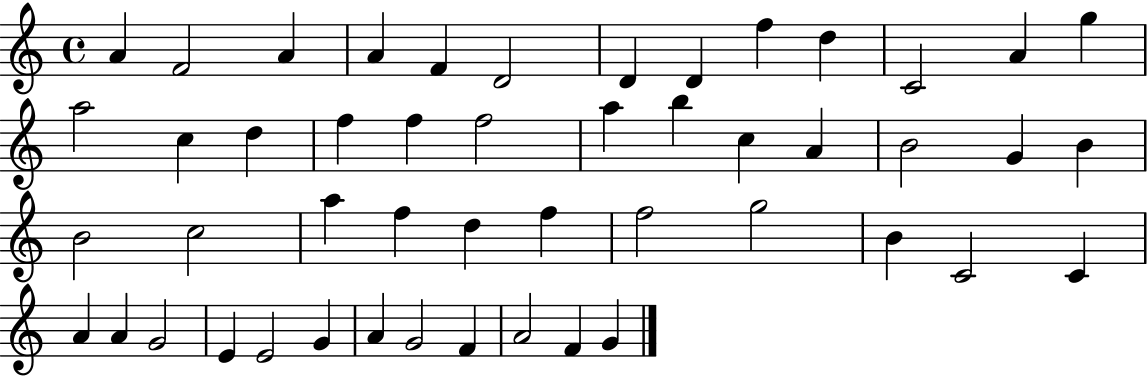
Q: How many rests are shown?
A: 0